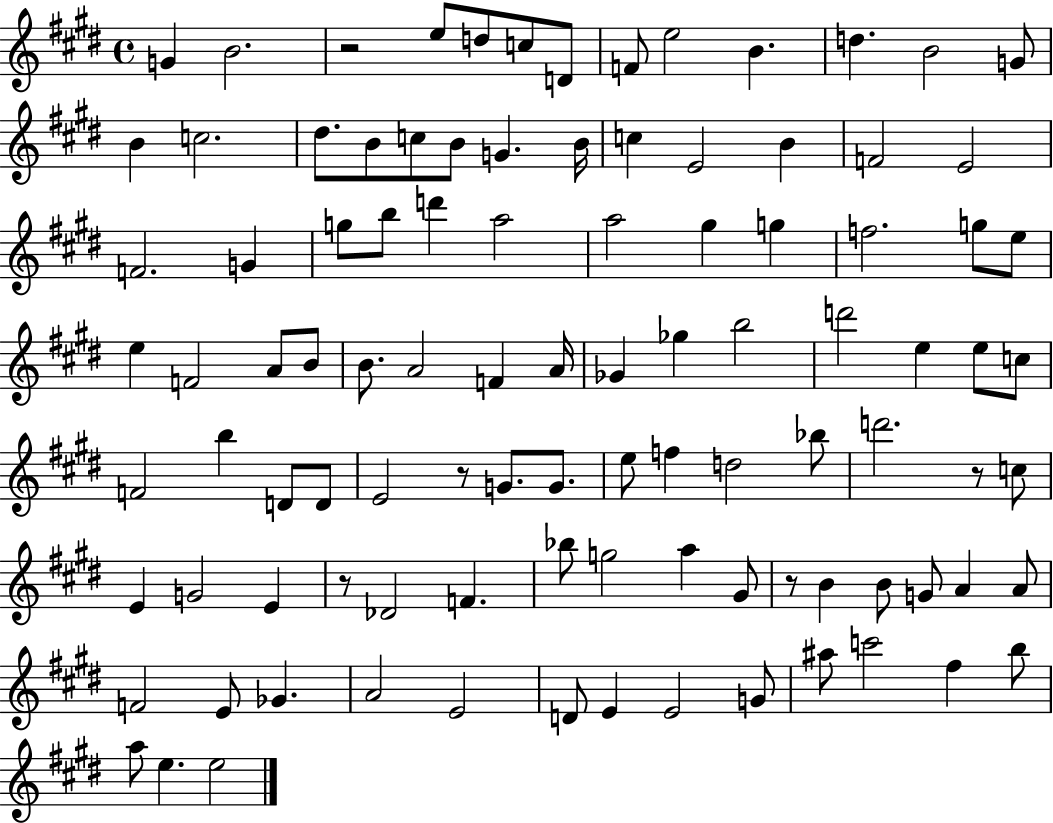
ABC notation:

X:1
T:
M:C
L:1/8
K:E
=G2 B6 | z4 e =d =c =D | =F e4 B3 | =d3 B4 =G |
B2 =c6 | d3/2 B =c B =G3 B/2 | =c2 E4 B2 | =F4 E4 |
=F6 =G2 | =g b =d'2 a4 | a4 g2 =g2 | =f6 =g e |
e2 =F4 A B | B3/2 A4 =F2 A/2 | _G2 _g2 b4 | =d'4 e2 e =c |
=F4 b2 =D =D | E4 z =G3/2 =G3/2 | e =f2 =d4 _b | =d'6 z =c |
E2 =G4 E2 | z _D4 =F3 | _b =g4 a2 ^G | z B2 B =G A2 A |
=F4 E _G3 | A4 E4 | =D E2 E4 =G | ^a =c'4 f2 b |
a e3 e4 |]